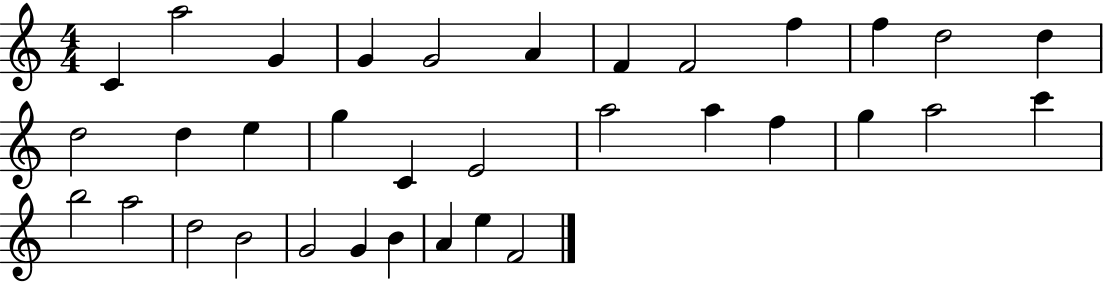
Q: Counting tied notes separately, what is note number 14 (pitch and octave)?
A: D5